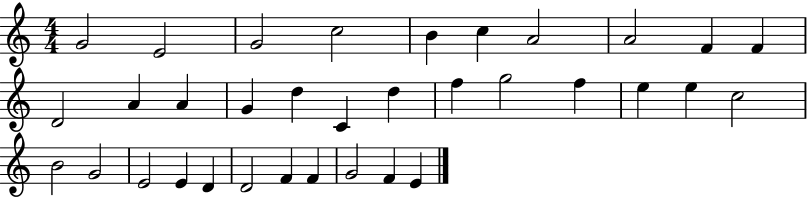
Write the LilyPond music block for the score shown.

{
  \clef treble
  \numericTimeSignature
  \time 4/4
  \key c \major
  g'2 e'2 | g'2 c''2 | b'4 c''4 a'2 | a'2 f'4 f'4 | \break d'2 a'4 a'4 | g'4 d''4 c'4 d''4 | f''4 g''2 f''4 | e''4 e''4 c''2 | \break b'2 g'2 | e'2 e'4 d'4 | d'2 f'4 f'4 | g'2 f'4 e'4 | \break \bar "|."
}